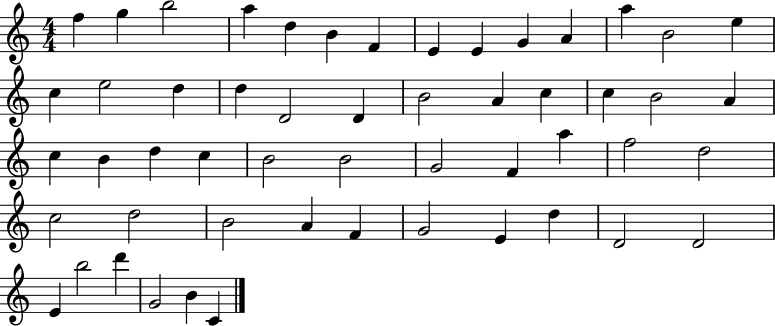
{
  \clef treble
  \numericTimeSignature
  \time 4/4
  \key c \major
  f''4 g''4 b''2 | a''4 d''4 b'4 f'4 | e'4 e'4 g'4 a'4 | a''4 b'2 e''4 | \break c''4 e''2 d''4 | d''4 d'2 d'4 | b'2 a'4 c''4 | c''4 b'2 a'4 | \break c''4 b'4 d''4 c''4 | b'2 b'2 | g'2 f'4 a''4 | f''2 d''2 | \break c''2 d''2 | b'2 a'4 f'4 | g'2 e'4 d''4 | d'2 d'2 | \break e'4 b''2 d'''4 | g'2 b'4 c'4 | \bar "|."
}